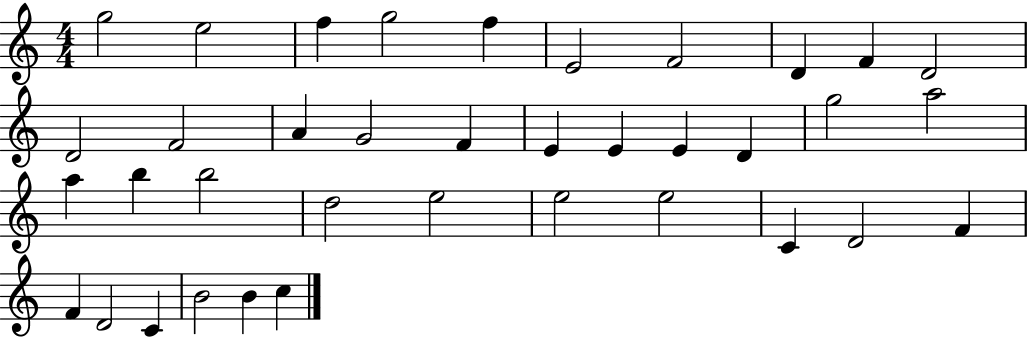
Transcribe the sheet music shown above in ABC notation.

X:1
T:
M:4/4
L:1/8
K:C
g4 e4 | f2 g4 f2 | E4 F4 | D2 F2 D4 |
D4 F4 | A2 G4 F2 | E2 E2 E2 D2 | g4 a4 |
a2 b2 b4 | d4 e4 | e4 e4 | C2 D4 F2 |
F2 D4 C2 | B4 B2 c2 |]